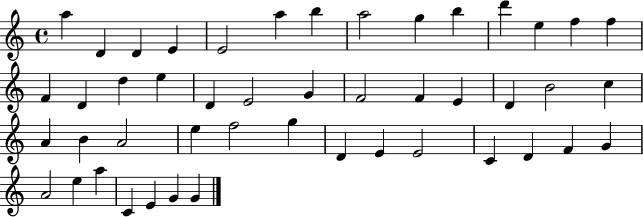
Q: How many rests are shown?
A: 0